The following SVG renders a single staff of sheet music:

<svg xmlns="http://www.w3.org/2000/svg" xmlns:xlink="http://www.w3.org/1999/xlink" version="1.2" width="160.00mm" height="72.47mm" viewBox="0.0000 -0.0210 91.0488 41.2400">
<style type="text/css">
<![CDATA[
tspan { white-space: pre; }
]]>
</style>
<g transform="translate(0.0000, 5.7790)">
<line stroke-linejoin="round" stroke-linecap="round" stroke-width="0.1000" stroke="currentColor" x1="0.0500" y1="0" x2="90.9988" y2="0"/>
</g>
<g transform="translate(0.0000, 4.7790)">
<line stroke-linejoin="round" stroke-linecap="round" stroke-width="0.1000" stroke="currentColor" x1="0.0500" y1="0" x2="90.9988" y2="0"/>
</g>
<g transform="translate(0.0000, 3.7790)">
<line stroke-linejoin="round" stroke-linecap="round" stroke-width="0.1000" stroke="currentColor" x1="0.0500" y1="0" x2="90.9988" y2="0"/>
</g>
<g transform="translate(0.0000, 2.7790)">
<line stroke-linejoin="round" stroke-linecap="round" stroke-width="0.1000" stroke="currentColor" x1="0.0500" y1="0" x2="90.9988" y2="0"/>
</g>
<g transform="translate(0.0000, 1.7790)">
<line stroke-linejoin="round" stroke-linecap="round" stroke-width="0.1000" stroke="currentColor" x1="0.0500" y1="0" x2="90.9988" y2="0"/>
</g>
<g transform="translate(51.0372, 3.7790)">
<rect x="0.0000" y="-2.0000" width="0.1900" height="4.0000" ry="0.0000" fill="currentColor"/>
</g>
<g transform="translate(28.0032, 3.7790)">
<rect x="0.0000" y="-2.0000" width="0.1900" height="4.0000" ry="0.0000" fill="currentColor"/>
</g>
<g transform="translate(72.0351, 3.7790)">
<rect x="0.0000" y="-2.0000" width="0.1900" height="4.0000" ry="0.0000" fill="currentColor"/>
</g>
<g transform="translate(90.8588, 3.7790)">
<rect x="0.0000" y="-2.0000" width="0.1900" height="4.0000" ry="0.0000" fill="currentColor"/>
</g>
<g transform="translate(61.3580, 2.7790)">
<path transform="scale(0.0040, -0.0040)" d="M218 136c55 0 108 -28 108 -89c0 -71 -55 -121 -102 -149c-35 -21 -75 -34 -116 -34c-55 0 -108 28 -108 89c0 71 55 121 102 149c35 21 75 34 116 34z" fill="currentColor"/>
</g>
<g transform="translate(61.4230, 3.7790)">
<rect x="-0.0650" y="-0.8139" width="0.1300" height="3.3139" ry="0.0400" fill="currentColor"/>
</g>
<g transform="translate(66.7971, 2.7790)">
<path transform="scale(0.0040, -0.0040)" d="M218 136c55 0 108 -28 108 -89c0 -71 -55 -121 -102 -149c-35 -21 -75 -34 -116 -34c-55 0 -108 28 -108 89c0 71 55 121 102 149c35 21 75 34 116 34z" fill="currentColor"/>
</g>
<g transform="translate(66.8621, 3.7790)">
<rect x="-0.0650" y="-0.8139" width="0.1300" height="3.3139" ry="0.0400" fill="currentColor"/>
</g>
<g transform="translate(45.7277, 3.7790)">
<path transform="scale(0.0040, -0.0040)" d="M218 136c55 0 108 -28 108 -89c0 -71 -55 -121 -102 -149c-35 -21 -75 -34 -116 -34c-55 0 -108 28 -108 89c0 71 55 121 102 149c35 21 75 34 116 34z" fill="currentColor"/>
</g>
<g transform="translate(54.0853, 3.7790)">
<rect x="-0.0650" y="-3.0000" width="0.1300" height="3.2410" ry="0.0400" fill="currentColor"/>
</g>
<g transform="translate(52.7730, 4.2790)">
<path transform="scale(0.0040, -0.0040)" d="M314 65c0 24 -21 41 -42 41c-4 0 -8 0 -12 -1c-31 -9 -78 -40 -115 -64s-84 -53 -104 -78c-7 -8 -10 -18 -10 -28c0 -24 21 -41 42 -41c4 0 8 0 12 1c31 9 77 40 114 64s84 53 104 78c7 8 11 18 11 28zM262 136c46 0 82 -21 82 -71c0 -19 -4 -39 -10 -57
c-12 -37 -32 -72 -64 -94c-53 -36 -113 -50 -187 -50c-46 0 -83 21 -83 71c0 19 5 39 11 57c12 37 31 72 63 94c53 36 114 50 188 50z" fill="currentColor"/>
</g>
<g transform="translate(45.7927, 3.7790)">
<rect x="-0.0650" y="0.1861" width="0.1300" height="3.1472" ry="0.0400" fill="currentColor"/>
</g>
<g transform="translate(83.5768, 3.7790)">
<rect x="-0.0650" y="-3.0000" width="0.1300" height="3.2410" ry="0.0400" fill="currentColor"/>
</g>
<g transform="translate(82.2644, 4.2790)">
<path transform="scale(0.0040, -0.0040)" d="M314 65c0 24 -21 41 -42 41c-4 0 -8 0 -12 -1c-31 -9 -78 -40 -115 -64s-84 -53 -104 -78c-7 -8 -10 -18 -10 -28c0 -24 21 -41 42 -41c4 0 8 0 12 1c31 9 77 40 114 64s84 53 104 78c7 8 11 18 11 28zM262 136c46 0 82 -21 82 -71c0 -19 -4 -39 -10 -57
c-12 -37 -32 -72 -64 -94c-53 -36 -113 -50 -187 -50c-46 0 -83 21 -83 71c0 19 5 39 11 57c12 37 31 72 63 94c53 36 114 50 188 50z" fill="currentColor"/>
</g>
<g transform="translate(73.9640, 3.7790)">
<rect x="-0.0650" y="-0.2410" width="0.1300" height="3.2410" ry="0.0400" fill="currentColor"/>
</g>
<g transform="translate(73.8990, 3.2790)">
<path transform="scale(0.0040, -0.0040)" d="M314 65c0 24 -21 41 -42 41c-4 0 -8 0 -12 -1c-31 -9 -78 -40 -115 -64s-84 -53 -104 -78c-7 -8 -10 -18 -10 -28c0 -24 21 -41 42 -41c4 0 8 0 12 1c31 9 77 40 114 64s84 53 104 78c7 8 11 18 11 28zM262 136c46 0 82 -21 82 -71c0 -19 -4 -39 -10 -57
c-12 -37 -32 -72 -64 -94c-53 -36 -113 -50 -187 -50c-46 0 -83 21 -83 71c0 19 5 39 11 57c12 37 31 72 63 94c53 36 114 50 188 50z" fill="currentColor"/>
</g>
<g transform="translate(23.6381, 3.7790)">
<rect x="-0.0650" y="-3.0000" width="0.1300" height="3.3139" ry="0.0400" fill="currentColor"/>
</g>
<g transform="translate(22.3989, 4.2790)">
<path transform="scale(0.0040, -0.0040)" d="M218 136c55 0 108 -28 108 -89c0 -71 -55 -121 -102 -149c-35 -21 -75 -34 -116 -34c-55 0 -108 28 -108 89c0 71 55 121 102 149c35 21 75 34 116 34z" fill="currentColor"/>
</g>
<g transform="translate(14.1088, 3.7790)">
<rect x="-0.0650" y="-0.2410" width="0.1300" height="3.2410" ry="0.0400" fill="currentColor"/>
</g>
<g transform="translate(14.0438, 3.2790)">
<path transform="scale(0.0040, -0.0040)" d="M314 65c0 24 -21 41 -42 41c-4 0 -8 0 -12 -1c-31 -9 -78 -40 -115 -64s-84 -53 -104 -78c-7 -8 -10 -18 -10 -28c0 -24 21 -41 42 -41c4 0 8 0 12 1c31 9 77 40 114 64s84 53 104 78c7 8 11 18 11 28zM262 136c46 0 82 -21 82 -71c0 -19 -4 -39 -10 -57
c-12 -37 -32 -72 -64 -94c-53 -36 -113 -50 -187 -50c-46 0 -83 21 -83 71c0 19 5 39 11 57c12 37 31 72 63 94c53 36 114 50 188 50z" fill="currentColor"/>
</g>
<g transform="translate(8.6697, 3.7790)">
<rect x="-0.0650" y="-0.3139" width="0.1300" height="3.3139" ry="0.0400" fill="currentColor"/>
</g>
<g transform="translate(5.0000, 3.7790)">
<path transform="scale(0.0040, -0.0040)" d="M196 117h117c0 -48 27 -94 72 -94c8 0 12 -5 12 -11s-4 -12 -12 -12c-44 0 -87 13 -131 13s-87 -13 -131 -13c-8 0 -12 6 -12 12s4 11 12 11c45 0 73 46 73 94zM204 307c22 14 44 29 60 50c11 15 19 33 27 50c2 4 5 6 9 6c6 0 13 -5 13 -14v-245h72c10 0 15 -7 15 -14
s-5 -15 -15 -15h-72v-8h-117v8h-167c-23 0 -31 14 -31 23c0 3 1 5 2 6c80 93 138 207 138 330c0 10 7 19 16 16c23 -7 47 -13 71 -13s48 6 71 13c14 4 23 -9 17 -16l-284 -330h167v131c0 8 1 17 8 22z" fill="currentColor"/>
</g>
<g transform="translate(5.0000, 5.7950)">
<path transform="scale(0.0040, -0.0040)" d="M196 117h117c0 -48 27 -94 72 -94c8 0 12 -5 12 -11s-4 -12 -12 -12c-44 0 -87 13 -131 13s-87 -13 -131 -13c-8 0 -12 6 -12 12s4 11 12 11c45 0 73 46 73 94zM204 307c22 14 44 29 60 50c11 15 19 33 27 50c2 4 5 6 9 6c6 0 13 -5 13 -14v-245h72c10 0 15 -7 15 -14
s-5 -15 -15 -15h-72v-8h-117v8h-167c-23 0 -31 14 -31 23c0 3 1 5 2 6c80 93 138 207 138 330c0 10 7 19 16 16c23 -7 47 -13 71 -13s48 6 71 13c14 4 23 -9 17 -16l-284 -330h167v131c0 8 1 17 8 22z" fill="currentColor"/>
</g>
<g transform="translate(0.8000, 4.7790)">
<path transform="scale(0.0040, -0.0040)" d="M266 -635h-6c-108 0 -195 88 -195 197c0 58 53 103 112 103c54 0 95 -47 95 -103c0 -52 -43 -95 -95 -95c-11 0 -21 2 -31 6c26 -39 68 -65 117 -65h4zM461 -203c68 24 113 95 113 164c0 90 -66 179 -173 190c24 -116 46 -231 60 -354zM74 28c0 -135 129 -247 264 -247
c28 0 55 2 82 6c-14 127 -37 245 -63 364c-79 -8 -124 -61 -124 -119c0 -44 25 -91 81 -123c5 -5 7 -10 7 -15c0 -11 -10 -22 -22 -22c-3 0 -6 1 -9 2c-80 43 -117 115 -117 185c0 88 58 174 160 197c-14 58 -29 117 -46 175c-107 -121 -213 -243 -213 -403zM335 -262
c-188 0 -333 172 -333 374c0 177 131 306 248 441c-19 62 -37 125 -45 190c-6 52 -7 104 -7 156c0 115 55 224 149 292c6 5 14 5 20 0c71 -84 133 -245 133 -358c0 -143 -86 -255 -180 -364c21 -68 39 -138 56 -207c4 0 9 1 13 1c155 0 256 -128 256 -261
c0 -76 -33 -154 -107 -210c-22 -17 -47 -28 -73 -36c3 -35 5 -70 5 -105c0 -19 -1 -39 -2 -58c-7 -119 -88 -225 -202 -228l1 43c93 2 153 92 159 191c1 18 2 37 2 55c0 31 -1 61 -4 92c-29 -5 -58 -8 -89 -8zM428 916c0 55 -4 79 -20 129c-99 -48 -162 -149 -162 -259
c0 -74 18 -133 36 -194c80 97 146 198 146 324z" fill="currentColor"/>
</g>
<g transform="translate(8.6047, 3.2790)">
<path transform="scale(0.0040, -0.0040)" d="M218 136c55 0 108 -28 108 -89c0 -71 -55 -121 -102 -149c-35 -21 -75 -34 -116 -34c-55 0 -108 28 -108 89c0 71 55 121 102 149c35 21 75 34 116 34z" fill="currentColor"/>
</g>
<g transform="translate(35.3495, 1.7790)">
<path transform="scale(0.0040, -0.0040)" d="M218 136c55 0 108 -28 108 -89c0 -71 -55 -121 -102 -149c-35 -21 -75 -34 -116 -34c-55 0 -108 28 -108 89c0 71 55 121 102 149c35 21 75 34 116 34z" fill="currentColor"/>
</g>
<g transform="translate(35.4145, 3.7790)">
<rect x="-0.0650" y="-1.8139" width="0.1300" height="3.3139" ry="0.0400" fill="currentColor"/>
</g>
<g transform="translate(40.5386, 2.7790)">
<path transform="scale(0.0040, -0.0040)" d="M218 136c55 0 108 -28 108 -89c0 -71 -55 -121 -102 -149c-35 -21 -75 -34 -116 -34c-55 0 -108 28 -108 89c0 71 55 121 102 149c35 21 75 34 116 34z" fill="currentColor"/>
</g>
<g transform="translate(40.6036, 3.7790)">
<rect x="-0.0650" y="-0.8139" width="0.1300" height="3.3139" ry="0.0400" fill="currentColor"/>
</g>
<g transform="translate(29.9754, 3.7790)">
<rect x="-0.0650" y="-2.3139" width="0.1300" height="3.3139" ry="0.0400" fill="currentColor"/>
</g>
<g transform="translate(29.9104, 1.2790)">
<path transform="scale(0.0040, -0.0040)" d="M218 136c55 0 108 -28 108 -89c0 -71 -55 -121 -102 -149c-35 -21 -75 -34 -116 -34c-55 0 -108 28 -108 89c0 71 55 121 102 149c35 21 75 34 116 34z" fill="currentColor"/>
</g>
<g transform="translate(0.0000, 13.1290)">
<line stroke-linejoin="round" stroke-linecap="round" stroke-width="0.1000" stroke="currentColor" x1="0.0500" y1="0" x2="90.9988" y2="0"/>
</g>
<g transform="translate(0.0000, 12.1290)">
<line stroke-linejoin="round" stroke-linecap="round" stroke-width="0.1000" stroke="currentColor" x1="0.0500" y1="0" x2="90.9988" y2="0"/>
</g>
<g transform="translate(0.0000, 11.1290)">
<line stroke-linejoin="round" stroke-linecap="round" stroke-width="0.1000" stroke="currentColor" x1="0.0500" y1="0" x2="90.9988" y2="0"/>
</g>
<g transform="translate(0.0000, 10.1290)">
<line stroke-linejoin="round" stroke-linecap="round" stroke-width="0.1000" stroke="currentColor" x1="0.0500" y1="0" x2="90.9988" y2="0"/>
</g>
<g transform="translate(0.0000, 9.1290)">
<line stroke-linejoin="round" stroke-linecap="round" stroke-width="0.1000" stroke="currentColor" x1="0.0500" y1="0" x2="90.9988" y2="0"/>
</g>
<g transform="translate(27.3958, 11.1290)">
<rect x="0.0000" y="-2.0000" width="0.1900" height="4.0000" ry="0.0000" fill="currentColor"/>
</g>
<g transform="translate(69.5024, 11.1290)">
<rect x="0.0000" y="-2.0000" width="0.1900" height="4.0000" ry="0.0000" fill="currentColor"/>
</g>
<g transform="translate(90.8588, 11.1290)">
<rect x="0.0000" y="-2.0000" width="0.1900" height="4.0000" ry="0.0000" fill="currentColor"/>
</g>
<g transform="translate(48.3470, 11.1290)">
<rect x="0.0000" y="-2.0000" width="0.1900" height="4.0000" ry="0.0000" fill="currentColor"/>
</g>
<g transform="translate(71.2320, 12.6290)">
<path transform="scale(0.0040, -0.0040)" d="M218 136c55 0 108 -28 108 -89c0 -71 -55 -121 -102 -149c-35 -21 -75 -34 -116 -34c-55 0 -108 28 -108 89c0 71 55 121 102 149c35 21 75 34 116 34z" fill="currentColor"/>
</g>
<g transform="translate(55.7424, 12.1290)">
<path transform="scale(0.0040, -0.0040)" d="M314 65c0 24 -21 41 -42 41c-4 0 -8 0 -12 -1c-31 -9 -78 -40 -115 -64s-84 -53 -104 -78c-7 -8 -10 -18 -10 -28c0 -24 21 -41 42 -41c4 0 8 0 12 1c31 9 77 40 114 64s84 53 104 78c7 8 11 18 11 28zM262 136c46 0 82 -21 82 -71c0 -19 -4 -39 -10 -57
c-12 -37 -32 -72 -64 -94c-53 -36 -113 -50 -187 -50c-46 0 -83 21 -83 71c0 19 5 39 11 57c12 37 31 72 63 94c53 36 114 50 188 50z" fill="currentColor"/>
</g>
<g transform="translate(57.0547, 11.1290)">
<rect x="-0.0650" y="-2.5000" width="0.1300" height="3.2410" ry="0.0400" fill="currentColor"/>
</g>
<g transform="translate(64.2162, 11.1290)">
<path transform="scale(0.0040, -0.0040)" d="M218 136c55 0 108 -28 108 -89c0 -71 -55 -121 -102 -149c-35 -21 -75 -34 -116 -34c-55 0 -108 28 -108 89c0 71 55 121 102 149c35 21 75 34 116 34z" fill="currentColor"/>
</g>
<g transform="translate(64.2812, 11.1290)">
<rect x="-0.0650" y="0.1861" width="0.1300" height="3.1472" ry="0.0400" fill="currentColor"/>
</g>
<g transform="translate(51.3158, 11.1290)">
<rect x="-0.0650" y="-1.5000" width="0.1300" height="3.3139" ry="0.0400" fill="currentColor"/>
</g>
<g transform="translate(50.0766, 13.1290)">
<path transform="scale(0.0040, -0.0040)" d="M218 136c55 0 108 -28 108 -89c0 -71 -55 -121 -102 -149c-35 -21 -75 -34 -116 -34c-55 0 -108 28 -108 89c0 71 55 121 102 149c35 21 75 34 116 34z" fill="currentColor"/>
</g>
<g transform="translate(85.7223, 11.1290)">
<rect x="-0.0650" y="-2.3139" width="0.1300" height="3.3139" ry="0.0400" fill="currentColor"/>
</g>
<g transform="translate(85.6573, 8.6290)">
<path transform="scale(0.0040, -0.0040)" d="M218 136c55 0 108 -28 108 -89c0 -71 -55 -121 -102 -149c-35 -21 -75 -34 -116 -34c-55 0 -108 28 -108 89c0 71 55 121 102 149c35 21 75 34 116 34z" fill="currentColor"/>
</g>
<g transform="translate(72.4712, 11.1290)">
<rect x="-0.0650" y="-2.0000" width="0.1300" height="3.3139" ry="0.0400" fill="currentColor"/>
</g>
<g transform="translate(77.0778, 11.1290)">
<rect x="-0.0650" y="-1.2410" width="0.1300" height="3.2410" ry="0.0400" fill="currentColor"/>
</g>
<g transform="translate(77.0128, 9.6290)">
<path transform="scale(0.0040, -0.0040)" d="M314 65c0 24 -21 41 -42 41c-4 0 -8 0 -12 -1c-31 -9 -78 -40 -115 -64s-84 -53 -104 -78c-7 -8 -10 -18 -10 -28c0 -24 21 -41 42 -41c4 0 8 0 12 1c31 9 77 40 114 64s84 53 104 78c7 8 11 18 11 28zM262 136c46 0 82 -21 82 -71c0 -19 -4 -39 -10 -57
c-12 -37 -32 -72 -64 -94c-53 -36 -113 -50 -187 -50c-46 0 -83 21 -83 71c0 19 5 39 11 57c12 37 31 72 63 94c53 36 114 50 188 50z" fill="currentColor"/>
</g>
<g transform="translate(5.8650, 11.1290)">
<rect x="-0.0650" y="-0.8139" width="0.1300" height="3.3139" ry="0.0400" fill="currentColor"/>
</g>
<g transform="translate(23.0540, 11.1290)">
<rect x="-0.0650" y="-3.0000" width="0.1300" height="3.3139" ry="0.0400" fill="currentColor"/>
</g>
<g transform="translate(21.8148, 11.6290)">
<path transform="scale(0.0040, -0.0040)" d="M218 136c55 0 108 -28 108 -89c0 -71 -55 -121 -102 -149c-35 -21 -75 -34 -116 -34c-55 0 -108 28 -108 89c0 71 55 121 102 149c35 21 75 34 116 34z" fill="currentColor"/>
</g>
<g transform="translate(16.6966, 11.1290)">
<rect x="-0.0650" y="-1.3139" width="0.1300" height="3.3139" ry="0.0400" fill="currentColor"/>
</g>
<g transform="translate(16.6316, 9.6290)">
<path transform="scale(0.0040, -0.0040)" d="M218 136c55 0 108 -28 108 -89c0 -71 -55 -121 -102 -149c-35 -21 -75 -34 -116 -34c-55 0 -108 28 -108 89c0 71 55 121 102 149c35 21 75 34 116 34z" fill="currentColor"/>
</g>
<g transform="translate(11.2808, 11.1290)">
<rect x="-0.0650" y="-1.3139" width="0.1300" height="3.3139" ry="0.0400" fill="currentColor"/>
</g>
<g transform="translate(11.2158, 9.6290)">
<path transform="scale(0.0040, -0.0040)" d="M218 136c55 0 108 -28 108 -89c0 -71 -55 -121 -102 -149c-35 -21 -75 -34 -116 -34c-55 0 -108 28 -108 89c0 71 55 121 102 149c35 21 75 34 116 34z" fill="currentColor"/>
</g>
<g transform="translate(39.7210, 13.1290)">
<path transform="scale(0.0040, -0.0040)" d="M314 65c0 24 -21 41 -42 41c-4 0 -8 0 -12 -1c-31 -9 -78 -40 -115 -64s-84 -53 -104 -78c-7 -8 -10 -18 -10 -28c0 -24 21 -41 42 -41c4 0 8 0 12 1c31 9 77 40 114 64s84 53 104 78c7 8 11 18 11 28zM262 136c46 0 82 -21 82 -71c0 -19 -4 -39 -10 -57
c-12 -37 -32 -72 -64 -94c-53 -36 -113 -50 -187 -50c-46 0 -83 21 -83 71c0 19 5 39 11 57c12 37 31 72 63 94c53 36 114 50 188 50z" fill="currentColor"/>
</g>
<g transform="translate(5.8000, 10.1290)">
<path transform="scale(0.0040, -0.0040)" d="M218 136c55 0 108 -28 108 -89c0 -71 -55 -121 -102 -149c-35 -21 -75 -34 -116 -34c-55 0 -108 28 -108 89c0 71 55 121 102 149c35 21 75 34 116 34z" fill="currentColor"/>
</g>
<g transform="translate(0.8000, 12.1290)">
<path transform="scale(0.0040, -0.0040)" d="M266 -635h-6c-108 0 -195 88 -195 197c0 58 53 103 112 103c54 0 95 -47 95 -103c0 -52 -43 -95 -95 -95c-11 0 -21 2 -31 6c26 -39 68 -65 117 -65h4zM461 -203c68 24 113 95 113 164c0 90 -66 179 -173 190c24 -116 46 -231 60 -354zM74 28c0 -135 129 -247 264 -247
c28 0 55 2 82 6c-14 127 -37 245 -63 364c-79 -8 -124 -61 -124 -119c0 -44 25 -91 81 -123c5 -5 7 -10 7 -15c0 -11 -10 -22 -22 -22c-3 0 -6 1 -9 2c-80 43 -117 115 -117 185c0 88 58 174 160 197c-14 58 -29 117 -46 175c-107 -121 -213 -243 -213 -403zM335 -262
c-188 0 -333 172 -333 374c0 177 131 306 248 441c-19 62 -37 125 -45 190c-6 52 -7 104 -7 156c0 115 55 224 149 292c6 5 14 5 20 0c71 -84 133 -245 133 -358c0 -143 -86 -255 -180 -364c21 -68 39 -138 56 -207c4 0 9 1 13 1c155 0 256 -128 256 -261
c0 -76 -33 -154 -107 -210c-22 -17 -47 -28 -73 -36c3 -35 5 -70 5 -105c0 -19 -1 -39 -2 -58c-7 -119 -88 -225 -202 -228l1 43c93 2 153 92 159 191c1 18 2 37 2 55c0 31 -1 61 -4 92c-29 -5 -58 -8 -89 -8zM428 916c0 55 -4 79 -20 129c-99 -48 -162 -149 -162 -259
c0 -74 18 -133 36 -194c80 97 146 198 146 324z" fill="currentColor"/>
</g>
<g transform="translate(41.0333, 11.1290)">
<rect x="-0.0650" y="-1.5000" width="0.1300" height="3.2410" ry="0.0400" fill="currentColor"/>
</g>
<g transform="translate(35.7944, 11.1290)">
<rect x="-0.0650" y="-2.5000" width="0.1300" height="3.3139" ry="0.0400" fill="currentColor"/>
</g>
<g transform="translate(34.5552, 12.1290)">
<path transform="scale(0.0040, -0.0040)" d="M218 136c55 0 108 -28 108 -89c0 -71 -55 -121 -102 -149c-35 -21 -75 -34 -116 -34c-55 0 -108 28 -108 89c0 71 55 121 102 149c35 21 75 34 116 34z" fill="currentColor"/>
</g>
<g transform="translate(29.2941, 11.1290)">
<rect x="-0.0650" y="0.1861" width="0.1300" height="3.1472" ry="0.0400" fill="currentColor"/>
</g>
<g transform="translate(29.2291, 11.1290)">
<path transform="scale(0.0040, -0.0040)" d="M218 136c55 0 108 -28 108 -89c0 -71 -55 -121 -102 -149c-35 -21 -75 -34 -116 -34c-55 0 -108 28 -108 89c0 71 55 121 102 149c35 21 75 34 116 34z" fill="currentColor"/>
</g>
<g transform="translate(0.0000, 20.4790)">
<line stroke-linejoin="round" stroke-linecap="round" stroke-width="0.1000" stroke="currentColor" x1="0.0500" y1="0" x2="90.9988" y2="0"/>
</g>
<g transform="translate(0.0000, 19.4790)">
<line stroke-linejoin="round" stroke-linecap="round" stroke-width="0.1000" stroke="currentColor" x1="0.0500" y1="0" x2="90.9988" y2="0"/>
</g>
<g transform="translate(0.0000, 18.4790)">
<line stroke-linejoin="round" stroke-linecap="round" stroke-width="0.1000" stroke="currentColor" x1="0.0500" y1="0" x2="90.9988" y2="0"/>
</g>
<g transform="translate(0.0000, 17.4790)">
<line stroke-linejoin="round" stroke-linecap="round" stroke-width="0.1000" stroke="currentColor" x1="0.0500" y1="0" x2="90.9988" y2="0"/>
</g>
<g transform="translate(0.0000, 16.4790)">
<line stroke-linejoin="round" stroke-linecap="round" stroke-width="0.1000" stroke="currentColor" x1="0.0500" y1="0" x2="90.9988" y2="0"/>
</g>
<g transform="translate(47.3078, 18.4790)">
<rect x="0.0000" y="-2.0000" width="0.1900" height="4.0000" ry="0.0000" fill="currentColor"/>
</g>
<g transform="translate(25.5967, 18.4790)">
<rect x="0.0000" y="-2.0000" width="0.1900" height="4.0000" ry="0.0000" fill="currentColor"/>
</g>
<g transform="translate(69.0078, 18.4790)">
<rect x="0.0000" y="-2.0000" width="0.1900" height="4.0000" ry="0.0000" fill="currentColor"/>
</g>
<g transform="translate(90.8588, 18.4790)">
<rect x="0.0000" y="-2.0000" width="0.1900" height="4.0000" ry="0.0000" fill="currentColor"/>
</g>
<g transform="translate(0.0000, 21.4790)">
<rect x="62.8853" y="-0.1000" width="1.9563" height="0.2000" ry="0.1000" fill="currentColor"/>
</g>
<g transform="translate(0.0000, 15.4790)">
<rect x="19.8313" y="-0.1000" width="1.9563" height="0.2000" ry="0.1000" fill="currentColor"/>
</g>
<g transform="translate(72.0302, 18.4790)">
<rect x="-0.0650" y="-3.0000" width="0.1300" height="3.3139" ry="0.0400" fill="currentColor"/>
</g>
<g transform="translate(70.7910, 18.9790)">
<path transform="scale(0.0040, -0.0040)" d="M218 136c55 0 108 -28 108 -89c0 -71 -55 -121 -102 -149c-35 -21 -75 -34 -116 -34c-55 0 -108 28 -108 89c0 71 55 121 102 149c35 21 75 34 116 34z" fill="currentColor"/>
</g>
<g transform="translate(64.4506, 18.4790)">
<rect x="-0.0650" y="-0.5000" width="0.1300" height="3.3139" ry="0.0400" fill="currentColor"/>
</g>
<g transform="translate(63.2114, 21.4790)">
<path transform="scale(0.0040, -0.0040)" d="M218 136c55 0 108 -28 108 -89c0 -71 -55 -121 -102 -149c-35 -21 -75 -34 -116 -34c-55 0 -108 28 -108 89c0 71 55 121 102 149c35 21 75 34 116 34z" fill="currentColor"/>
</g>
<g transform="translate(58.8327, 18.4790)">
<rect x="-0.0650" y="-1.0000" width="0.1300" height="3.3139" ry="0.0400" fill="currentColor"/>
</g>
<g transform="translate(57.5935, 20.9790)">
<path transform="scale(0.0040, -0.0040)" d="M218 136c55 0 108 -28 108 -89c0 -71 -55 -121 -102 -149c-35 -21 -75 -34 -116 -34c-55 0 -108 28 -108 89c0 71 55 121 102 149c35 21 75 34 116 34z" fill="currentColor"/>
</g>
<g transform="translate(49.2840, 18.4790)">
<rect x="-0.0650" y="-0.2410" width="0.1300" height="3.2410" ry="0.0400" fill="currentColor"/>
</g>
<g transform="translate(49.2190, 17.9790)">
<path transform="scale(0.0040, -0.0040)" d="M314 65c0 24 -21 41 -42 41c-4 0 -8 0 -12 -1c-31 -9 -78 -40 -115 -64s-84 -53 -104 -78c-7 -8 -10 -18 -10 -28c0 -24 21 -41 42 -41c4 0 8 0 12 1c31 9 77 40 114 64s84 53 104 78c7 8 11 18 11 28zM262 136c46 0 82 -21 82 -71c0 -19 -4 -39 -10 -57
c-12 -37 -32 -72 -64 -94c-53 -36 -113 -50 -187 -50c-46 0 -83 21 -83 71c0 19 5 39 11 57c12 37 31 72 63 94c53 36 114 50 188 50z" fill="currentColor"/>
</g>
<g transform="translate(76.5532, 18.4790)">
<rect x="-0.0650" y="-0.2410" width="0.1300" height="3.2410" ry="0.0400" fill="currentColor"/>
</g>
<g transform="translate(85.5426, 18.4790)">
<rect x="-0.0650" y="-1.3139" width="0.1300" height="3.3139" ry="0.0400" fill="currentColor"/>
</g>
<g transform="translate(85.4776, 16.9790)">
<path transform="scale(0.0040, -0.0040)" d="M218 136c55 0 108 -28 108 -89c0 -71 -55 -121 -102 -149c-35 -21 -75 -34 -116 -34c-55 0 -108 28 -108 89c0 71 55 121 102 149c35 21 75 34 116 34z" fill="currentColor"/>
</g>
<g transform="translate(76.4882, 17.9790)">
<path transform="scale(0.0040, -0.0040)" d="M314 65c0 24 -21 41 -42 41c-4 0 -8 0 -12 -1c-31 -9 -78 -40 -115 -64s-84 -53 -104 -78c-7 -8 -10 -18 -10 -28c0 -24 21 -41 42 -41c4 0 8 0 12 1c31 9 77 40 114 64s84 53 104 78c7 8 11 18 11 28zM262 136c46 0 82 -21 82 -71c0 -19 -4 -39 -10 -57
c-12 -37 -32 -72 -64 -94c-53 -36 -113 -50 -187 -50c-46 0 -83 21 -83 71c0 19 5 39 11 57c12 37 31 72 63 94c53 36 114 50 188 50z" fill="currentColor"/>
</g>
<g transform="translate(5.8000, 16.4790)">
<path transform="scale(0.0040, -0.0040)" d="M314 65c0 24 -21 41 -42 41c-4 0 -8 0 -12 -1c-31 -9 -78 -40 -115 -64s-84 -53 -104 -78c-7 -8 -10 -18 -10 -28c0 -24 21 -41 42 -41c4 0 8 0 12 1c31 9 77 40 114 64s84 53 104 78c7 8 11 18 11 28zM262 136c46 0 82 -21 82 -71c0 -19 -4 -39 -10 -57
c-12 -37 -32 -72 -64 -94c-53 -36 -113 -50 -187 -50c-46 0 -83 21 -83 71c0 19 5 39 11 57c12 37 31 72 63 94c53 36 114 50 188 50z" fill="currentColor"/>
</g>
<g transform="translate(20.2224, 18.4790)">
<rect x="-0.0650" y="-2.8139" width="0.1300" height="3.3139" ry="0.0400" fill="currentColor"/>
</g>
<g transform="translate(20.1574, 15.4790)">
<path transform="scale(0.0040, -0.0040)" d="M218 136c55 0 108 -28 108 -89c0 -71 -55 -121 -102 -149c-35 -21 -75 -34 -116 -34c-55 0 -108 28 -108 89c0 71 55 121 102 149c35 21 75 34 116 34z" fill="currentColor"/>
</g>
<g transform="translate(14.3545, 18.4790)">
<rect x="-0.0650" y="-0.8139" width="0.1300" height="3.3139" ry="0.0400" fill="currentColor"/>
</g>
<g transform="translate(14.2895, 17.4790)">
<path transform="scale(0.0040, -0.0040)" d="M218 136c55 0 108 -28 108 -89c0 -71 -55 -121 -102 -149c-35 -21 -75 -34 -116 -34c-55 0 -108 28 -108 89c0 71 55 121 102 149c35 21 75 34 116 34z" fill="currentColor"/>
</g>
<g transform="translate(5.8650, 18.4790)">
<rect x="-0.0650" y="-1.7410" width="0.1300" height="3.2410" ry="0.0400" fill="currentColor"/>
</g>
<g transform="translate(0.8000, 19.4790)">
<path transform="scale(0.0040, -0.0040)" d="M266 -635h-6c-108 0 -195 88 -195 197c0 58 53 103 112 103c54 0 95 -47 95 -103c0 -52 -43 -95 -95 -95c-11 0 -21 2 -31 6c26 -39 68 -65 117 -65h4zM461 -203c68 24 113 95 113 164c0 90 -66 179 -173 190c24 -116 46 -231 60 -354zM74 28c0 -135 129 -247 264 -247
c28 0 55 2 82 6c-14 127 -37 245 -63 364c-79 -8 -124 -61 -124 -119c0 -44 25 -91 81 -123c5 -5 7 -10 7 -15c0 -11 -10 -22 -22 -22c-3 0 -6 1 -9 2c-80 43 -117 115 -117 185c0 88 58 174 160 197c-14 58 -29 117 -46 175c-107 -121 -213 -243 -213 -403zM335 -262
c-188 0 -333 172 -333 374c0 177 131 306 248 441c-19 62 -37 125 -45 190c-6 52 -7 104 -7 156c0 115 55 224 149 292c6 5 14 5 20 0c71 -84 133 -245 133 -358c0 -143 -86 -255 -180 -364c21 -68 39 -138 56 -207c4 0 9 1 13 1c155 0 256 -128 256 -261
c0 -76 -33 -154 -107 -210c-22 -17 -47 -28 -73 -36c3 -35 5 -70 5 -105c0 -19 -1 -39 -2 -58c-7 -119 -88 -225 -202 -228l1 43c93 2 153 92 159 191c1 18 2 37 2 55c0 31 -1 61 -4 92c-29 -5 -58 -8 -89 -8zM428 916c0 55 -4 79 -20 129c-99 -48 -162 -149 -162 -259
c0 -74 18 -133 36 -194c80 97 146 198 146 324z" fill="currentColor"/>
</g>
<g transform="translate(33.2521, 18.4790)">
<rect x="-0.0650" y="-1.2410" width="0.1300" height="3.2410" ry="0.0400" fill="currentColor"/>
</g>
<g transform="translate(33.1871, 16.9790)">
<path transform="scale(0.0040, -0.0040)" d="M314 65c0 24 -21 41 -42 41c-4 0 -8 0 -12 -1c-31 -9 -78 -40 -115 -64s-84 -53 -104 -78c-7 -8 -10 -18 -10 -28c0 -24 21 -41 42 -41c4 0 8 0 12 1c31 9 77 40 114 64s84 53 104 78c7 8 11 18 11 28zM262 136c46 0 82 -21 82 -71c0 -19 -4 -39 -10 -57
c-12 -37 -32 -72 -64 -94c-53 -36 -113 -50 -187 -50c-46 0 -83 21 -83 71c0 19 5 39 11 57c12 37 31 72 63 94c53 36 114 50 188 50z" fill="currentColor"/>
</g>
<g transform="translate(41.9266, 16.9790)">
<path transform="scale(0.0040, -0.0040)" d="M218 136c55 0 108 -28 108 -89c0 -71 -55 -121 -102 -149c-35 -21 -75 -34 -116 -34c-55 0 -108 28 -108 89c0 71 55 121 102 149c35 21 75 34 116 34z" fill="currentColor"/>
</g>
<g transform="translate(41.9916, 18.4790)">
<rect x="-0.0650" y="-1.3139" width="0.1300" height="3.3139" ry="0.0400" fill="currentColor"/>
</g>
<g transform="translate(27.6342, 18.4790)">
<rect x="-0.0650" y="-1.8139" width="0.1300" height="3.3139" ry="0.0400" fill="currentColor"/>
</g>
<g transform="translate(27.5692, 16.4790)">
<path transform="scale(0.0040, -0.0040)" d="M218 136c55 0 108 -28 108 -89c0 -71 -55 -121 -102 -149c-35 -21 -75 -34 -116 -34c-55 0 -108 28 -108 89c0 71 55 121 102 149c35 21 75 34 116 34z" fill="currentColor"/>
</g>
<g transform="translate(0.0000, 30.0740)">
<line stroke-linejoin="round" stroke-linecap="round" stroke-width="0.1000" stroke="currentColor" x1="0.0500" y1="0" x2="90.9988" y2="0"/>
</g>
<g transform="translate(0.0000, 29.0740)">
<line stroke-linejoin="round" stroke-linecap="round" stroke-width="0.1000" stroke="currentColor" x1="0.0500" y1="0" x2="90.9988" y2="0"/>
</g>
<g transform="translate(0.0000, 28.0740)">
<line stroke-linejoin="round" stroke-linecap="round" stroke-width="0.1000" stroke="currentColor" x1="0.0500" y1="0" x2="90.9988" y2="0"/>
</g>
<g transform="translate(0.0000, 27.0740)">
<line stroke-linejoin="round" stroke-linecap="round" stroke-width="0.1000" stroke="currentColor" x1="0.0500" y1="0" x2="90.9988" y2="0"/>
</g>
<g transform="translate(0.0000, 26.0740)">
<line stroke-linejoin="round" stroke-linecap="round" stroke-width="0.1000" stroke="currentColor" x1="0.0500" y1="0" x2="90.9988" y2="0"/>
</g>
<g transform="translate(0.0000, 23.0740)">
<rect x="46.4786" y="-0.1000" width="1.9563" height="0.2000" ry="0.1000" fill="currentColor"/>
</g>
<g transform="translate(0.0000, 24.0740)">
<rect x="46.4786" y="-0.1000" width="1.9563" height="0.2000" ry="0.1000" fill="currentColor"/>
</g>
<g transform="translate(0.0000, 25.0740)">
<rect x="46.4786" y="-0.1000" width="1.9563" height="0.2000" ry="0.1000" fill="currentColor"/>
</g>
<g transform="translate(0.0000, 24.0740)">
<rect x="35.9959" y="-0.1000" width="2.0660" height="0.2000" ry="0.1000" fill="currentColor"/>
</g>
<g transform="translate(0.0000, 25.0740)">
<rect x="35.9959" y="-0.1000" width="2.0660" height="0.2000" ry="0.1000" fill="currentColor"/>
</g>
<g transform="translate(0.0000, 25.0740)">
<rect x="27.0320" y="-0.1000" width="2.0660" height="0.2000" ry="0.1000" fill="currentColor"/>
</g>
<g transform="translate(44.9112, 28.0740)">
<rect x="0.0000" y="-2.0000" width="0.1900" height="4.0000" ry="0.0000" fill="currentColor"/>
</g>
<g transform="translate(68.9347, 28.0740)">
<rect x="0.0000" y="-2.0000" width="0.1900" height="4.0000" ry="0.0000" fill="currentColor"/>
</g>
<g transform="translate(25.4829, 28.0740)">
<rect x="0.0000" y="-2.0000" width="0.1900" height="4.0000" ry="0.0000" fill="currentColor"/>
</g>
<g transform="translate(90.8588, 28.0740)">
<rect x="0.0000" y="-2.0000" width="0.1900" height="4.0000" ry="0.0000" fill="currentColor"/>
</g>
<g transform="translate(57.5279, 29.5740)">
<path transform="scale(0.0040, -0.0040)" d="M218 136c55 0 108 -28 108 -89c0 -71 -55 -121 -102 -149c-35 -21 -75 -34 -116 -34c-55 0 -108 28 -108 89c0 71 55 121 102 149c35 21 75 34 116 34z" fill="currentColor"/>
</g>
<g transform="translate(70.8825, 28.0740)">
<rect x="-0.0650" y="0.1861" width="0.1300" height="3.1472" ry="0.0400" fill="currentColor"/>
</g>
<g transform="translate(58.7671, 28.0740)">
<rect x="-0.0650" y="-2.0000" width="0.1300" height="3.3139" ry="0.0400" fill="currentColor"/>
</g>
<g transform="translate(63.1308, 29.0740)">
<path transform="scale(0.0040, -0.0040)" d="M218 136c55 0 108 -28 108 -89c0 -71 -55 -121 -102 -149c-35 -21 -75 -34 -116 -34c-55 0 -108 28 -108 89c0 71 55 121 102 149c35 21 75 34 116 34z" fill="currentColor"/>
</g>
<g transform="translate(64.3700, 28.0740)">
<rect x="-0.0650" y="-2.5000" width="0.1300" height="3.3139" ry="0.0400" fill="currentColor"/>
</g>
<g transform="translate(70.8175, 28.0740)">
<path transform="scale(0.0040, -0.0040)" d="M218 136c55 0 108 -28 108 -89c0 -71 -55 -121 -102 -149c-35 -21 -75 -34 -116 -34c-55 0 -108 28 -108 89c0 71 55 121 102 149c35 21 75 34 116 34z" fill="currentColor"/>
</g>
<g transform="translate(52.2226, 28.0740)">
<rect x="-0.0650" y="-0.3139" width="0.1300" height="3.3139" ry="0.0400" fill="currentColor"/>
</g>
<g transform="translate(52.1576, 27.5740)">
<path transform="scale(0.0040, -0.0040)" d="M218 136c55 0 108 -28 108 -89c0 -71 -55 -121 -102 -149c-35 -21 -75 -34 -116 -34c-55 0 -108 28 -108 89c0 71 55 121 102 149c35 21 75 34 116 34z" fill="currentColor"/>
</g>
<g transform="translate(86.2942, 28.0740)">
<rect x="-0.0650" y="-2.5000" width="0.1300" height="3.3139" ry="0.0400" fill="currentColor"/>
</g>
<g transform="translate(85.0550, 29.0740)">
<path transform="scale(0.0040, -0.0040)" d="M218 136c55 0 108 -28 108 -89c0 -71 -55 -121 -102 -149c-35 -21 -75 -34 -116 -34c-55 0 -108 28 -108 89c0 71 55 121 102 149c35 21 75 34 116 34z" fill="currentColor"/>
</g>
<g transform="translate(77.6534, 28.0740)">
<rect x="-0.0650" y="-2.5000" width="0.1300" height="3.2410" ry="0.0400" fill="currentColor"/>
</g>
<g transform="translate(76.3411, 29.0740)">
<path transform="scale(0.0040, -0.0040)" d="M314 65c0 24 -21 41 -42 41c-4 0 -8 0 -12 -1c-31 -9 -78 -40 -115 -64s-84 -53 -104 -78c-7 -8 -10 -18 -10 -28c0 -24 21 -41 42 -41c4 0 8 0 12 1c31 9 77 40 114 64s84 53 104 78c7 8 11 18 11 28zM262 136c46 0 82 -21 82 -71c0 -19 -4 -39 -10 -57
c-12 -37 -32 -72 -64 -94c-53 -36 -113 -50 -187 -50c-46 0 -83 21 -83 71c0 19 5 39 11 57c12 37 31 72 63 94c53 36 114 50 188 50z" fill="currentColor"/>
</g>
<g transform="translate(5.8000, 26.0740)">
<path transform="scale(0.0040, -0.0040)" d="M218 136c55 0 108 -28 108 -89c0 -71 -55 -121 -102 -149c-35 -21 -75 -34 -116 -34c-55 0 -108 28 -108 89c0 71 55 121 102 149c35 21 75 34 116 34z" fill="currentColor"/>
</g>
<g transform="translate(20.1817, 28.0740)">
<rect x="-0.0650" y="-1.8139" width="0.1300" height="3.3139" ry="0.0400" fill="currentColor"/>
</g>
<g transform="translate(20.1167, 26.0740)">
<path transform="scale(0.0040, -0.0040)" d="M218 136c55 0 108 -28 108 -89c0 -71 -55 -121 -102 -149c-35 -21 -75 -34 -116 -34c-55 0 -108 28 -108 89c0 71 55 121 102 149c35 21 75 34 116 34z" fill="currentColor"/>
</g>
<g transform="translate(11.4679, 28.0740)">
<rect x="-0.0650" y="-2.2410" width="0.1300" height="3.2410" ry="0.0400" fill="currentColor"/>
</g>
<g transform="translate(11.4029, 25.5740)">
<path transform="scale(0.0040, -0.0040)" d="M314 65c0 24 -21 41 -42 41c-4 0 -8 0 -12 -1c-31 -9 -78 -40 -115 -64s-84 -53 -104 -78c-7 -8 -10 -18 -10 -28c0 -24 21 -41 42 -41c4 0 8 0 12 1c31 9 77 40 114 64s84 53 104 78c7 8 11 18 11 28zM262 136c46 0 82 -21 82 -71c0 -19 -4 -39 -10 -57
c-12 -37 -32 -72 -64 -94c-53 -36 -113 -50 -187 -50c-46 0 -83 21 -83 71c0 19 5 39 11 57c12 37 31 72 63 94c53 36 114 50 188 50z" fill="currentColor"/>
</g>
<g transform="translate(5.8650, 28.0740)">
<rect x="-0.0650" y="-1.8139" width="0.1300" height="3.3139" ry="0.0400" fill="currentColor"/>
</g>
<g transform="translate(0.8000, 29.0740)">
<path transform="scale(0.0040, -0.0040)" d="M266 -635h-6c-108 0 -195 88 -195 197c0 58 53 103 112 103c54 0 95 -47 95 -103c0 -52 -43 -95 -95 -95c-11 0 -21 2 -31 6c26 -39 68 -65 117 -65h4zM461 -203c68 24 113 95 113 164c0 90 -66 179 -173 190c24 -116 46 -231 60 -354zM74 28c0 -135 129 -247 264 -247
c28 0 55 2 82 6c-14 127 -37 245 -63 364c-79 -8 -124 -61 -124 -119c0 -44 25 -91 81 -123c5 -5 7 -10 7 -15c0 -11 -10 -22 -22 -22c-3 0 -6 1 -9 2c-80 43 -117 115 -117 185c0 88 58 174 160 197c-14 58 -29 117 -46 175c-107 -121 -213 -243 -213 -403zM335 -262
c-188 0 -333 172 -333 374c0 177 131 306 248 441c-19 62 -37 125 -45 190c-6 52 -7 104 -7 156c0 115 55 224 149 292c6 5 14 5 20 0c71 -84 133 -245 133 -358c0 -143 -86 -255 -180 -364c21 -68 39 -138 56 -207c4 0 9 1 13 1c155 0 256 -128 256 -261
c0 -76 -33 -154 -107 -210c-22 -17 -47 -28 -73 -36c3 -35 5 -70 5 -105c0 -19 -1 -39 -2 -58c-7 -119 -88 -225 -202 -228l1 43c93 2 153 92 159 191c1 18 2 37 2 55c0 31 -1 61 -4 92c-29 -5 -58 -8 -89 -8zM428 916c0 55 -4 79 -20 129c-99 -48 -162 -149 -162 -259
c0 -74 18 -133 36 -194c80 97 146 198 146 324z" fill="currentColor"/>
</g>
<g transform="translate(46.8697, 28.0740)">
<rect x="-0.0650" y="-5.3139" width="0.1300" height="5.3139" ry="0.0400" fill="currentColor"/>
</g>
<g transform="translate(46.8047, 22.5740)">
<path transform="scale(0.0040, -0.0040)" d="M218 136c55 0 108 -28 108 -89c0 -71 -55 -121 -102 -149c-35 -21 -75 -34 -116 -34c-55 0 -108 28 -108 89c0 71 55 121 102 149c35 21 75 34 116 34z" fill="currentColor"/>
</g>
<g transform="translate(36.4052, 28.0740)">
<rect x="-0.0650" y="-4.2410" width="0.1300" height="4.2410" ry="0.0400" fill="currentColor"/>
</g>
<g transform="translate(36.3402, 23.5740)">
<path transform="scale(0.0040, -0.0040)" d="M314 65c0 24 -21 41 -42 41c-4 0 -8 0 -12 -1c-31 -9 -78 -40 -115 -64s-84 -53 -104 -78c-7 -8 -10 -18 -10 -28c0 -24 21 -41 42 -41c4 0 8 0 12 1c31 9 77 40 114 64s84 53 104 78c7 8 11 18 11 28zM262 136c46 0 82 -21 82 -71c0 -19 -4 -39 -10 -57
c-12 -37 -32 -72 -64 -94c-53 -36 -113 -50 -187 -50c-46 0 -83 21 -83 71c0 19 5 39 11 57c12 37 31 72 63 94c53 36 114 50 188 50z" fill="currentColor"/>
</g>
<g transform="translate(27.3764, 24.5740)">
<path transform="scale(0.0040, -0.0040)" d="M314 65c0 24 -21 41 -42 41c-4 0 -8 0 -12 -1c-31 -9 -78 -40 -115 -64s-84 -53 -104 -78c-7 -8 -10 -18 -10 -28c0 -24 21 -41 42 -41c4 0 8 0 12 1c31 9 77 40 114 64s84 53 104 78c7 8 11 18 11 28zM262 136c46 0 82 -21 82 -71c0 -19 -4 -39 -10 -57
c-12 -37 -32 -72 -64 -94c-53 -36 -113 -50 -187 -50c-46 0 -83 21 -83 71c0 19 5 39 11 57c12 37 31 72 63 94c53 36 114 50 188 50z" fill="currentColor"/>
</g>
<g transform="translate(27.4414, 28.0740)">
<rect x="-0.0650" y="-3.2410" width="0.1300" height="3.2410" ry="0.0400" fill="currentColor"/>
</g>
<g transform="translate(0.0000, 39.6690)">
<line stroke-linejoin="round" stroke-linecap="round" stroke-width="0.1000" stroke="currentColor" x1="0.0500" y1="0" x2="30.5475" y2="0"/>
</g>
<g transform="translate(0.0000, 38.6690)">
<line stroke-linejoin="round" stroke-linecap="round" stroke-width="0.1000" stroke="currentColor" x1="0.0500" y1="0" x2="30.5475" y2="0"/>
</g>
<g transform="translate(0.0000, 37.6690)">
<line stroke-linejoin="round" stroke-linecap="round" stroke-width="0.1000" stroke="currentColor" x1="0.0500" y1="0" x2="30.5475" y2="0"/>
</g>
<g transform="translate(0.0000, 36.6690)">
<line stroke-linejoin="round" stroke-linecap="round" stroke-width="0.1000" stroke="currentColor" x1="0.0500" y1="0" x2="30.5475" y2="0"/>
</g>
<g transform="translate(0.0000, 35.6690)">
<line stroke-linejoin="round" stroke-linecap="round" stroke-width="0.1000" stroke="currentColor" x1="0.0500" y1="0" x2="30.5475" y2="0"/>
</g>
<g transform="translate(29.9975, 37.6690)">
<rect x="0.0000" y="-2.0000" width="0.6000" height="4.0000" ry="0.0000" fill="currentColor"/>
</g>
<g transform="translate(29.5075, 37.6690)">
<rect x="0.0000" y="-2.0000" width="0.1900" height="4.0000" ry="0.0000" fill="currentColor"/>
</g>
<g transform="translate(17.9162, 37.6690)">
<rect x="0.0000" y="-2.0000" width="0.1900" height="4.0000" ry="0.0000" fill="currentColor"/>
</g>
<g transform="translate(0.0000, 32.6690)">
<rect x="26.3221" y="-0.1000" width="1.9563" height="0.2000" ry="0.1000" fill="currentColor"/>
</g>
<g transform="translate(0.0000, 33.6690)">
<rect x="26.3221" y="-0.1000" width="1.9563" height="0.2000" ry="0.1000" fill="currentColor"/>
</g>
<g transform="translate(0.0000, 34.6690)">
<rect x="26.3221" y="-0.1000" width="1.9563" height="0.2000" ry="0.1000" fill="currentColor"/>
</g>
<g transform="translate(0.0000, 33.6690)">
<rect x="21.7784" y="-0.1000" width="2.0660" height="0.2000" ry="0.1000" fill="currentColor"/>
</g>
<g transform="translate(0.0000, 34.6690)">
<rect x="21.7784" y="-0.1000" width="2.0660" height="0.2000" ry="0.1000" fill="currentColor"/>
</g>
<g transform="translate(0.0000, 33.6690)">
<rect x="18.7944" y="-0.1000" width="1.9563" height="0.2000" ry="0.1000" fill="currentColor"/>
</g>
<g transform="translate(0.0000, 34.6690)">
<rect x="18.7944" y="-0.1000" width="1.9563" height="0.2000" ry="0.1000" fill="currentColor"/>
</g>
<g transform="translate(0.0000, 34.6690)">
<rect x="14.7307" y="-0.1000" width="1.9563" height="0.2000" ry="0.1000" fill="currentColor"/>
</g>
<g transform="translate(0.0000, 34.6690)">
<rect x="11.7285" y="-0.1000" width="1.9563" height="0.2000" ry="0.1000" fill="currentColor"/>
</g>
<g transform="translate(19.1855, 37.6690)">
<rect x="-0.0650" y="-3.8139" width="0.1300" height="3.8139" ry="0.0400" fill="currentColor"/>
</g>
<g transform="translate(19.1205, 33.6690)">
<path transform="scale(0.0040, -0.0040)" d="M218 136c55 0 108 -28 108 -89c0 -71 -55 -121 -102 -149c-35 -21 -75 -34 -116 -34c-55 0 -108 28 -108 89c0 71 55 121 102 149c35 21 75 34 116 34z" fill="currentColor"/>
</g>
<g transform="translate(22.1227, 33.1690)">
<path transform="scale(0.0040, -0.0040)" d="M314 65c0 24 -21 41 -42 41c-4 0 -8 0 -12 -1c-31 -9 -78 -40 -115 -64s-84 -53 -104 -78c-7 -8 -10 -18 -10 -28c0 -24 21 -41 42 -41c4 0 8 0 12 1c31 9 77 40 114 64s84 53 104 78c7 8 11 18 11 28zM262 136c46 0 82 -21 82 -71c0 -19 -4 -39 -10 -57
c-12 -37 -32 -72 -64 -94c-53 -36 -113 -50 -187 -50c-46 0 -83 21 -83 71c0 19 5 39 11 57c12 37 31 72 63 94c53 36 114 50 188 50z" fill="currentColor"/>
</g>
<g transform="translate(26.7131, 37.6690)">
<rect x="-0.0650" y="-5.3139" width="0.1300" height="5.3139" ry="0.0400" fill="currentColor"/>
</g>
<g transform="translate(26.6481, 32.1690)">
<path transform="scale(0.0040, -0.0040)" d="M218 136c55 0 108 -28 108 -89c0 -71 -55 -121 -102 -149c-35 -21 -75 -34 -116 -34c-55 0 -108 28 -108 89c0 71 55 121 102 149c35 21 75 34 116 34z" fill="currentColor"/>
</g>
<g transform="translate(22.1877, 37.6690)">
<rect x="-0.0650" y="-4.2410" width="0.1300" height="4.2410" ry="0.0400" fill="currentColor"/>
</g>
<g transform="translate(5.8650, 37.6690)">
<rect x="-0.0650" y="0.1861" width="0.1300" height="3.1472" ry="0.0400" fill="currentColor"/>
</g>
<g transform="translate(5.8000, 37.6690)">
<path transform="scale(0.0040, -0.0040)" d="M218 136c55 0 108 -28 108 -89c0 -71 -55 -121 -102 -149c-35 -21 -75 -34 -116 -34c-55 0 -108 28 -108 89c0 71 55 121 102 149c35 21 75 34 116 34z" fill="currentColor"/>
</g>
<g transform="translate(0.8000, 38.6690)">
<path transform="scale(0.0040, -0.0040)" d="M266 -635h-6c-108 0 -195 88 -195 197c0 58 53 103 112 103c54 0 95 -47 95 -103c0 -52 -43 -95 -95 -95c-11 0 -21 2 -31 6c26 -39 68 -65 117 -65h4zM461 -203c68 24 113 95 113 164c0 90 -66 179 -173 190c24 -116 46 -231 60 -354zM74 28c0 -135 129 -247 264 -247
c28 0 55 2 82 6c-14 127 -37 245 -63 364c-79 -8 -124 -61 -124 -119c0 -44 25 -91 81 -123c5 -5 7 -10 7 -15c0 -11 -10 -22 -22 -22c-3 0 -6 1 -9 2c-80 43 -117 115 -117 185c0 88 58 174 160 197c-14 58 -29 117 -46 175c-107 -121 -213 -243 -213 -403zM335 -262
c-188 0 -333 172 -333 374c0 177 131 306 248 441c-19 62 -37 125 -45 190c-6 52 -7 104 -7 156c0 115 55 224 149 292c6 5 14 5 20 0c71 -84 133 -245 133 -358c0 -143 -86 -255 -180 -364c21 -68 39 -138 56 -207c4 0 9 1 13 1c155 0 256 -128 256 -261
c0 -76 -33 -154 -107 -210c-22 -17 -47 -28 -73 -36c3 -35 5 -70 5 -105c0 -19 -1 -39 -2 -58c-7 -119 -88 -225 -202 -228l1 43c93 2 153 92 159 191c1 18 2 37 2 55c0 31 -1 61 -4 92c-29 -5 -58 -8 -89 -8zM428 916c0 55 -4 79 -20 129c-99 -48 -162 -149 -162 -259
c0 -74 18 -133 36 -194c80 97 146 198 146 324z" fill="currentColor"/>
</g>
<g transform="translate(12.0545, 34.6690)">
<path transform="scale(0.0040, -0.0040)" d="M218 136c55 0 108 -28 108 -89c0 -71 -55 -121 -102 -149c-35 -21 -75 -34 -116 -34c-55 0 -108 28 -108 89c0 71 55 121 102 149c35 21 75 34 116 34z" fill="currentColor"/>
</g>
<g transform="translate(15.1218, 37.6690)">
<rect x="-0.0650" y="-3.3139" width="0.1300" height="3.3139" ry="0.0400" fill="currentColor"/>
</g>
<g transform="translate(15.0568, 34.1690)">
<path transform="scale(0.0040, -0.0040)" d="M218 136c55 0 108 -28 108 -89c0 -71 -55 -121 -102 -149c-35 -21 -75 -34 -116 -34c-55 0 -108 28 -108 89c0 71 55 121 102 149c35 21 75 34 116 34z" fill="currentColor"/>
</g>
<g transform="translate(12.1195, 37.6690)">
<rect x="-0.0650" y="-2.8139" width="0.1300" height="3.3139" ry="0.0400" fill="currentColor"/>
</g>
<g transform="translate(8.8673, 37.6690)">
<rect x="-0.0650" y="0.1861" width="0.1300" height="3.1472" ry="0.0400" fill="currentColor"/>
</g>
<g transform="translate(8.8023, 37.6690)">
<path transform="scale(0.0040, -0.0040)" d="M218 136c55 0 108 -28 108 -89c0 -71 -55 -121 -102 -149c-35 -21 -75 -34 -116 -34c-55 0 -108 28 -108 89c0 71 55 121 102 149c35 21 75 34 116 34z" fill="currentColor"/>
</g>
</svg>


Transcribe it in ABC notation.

X:1
T:
M:4/4
L:1/8
K:C
c2 c4 A2 | g2 f2 d2 B2 | A4 d2 d2 | c4 A4 |
d2 e2 e2 A2 | B2 G2 E4 | E2 G4 B2 | F2 e4 g2 |
f4 d2 a2 | f2 e4 e2 | c4 D2 C2 | A2 c4 e2 |
f2 g4 f2 | b4 d'4 | f'2 c2 F2 G2 | B2 G4 G2 |
B2 B2 a2 b2 | c'2 d'4 f'2 |]